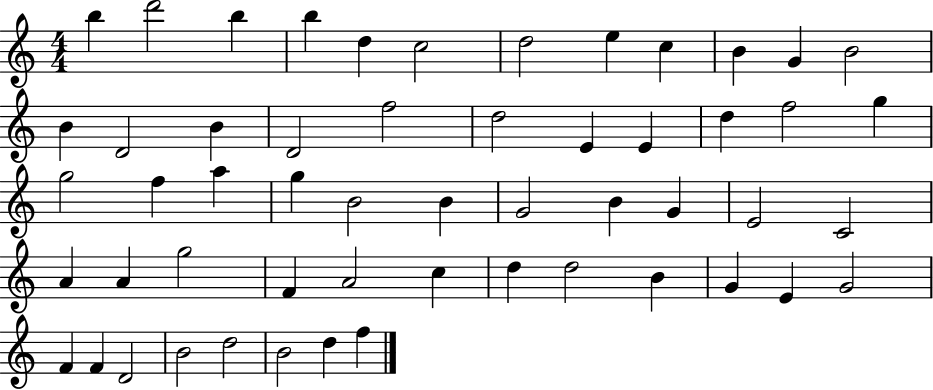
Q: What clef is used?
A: treble